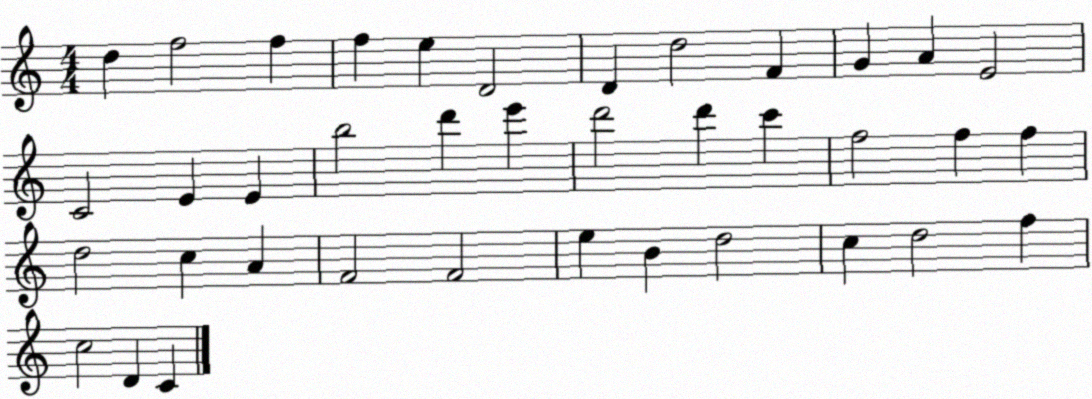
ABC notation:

X:1
T:
M:4/4
L:1/8
K:C
d2 f4 f2 | f2 e2 D4 | D2 d4 F2 | G2 A2 E4 |
C4 E2 E2 | b4 d'2 e'2 | d'4 d'2 c'2 | f4 f2 f2 |
d4 c2 A2 | F4 F4 | e2 B2 d4 | c2 d4 f2 |
c4 D2 C2 |]